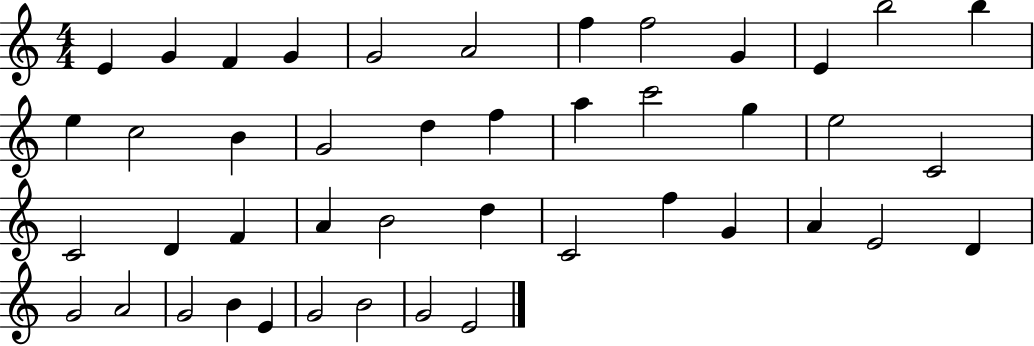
X:1
T:
M:4/4
L:1/8
K:C
E2 G2 F2 G2 | G4 A4 | f2 f4 G2 | E2 b4 b2 |
e2 c4 B2 | G4 d2 f2 | a2 c'4 g2 | e4 C4 |
C4 D2 F2 | A2 B4 d2 | C4 f2 G2 | A2 E4 D2 |
G4 A4 | G4 B2 E2 | G4 B4 | G4 E4 |]